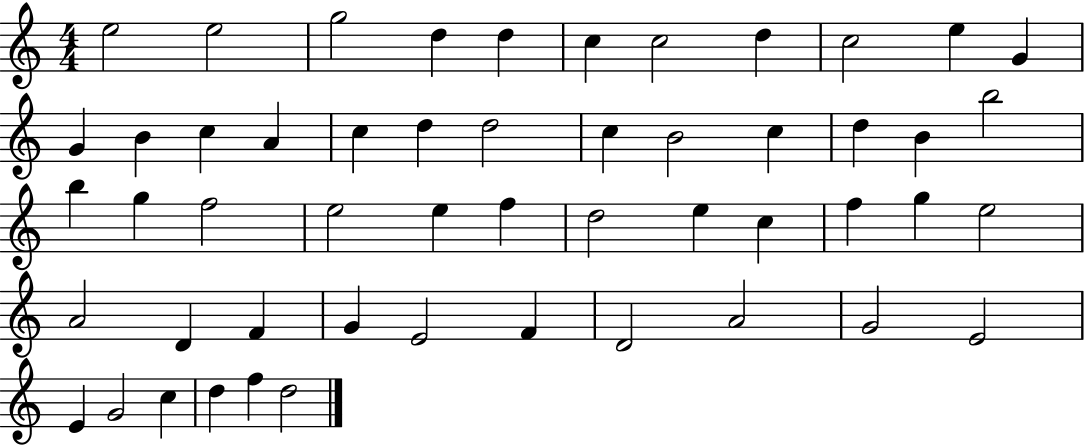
E5/h E5/h G5/h D5/q D5/q C5/q C5/h D5/q C5/h E5/q G4/q G4/q B4/q C5/q A4/q C5/q D5/q D5/h C5/q B4/h C5/q D5/q B4/q B5/h B5/q G5/q F5/h E5/h E5/q F5/q D5/h E5/q C5/q F5/q G5/q E5/h A4/h D4/q F4/q G4/q E4/h F4/q D4/h A4/h G4/h E4/h E4/q G4/h C5/q D5/q F5/q D5/h